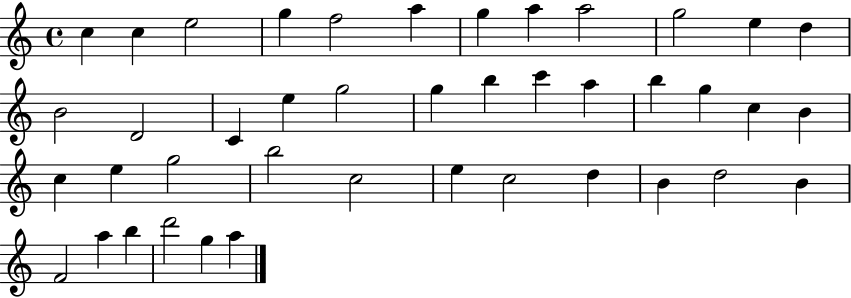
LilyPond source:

{
  \clef treble
  \time 4/4
  \defaultTimeSignature
  \key c \major
  c''4 c''4 e''2 | g''4 f''2 a''4 | g''4 a''4 a''2 | g''2 e''4 d''4 | \break b'2 d'2 | c'4 e''4 g''2 | g''4 b''4 c'''4 a''4 | b''4 g''4 c''4 b'4 | \break c''4 e''4 g''2 | b''2 c''2 | e''4 c''2 d''4 | b'4 d''2 b'4 | \break f'2 a''4 b''4 | d'''2 g''4 a''4 | \bar "|."
}